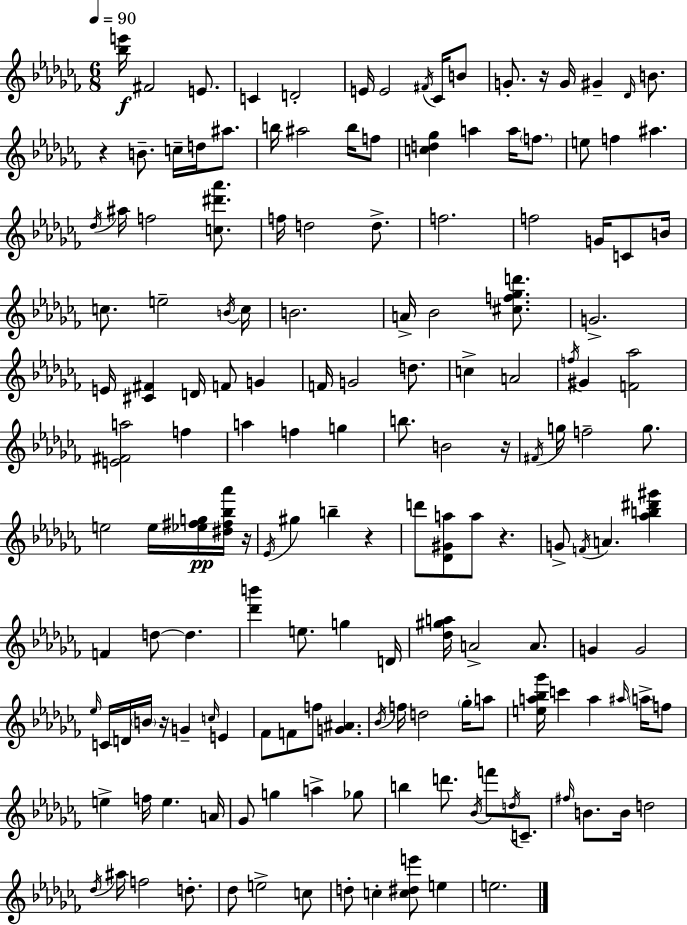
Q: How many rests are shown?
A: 7